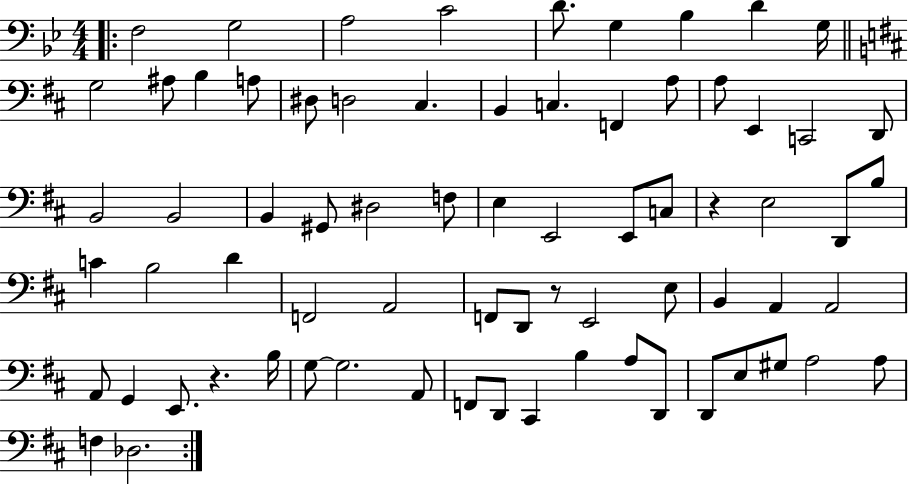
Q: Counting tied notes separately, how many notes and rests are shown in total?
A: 72